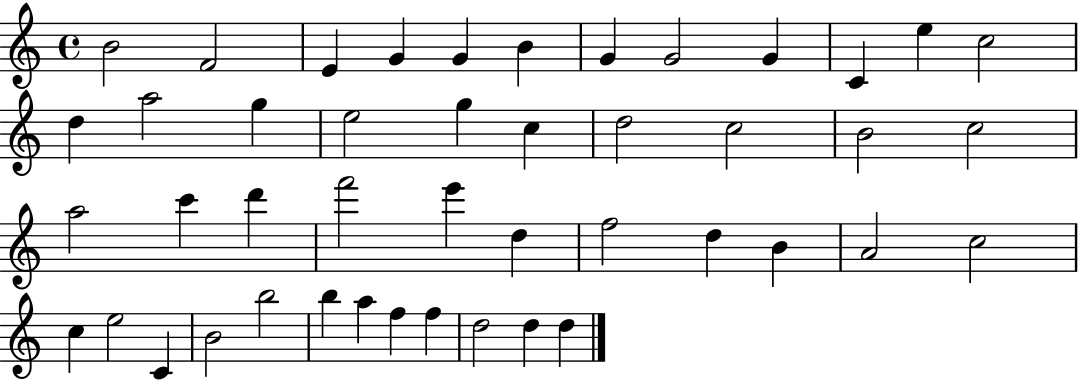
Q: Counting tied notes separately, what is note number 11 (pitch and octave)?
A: E5